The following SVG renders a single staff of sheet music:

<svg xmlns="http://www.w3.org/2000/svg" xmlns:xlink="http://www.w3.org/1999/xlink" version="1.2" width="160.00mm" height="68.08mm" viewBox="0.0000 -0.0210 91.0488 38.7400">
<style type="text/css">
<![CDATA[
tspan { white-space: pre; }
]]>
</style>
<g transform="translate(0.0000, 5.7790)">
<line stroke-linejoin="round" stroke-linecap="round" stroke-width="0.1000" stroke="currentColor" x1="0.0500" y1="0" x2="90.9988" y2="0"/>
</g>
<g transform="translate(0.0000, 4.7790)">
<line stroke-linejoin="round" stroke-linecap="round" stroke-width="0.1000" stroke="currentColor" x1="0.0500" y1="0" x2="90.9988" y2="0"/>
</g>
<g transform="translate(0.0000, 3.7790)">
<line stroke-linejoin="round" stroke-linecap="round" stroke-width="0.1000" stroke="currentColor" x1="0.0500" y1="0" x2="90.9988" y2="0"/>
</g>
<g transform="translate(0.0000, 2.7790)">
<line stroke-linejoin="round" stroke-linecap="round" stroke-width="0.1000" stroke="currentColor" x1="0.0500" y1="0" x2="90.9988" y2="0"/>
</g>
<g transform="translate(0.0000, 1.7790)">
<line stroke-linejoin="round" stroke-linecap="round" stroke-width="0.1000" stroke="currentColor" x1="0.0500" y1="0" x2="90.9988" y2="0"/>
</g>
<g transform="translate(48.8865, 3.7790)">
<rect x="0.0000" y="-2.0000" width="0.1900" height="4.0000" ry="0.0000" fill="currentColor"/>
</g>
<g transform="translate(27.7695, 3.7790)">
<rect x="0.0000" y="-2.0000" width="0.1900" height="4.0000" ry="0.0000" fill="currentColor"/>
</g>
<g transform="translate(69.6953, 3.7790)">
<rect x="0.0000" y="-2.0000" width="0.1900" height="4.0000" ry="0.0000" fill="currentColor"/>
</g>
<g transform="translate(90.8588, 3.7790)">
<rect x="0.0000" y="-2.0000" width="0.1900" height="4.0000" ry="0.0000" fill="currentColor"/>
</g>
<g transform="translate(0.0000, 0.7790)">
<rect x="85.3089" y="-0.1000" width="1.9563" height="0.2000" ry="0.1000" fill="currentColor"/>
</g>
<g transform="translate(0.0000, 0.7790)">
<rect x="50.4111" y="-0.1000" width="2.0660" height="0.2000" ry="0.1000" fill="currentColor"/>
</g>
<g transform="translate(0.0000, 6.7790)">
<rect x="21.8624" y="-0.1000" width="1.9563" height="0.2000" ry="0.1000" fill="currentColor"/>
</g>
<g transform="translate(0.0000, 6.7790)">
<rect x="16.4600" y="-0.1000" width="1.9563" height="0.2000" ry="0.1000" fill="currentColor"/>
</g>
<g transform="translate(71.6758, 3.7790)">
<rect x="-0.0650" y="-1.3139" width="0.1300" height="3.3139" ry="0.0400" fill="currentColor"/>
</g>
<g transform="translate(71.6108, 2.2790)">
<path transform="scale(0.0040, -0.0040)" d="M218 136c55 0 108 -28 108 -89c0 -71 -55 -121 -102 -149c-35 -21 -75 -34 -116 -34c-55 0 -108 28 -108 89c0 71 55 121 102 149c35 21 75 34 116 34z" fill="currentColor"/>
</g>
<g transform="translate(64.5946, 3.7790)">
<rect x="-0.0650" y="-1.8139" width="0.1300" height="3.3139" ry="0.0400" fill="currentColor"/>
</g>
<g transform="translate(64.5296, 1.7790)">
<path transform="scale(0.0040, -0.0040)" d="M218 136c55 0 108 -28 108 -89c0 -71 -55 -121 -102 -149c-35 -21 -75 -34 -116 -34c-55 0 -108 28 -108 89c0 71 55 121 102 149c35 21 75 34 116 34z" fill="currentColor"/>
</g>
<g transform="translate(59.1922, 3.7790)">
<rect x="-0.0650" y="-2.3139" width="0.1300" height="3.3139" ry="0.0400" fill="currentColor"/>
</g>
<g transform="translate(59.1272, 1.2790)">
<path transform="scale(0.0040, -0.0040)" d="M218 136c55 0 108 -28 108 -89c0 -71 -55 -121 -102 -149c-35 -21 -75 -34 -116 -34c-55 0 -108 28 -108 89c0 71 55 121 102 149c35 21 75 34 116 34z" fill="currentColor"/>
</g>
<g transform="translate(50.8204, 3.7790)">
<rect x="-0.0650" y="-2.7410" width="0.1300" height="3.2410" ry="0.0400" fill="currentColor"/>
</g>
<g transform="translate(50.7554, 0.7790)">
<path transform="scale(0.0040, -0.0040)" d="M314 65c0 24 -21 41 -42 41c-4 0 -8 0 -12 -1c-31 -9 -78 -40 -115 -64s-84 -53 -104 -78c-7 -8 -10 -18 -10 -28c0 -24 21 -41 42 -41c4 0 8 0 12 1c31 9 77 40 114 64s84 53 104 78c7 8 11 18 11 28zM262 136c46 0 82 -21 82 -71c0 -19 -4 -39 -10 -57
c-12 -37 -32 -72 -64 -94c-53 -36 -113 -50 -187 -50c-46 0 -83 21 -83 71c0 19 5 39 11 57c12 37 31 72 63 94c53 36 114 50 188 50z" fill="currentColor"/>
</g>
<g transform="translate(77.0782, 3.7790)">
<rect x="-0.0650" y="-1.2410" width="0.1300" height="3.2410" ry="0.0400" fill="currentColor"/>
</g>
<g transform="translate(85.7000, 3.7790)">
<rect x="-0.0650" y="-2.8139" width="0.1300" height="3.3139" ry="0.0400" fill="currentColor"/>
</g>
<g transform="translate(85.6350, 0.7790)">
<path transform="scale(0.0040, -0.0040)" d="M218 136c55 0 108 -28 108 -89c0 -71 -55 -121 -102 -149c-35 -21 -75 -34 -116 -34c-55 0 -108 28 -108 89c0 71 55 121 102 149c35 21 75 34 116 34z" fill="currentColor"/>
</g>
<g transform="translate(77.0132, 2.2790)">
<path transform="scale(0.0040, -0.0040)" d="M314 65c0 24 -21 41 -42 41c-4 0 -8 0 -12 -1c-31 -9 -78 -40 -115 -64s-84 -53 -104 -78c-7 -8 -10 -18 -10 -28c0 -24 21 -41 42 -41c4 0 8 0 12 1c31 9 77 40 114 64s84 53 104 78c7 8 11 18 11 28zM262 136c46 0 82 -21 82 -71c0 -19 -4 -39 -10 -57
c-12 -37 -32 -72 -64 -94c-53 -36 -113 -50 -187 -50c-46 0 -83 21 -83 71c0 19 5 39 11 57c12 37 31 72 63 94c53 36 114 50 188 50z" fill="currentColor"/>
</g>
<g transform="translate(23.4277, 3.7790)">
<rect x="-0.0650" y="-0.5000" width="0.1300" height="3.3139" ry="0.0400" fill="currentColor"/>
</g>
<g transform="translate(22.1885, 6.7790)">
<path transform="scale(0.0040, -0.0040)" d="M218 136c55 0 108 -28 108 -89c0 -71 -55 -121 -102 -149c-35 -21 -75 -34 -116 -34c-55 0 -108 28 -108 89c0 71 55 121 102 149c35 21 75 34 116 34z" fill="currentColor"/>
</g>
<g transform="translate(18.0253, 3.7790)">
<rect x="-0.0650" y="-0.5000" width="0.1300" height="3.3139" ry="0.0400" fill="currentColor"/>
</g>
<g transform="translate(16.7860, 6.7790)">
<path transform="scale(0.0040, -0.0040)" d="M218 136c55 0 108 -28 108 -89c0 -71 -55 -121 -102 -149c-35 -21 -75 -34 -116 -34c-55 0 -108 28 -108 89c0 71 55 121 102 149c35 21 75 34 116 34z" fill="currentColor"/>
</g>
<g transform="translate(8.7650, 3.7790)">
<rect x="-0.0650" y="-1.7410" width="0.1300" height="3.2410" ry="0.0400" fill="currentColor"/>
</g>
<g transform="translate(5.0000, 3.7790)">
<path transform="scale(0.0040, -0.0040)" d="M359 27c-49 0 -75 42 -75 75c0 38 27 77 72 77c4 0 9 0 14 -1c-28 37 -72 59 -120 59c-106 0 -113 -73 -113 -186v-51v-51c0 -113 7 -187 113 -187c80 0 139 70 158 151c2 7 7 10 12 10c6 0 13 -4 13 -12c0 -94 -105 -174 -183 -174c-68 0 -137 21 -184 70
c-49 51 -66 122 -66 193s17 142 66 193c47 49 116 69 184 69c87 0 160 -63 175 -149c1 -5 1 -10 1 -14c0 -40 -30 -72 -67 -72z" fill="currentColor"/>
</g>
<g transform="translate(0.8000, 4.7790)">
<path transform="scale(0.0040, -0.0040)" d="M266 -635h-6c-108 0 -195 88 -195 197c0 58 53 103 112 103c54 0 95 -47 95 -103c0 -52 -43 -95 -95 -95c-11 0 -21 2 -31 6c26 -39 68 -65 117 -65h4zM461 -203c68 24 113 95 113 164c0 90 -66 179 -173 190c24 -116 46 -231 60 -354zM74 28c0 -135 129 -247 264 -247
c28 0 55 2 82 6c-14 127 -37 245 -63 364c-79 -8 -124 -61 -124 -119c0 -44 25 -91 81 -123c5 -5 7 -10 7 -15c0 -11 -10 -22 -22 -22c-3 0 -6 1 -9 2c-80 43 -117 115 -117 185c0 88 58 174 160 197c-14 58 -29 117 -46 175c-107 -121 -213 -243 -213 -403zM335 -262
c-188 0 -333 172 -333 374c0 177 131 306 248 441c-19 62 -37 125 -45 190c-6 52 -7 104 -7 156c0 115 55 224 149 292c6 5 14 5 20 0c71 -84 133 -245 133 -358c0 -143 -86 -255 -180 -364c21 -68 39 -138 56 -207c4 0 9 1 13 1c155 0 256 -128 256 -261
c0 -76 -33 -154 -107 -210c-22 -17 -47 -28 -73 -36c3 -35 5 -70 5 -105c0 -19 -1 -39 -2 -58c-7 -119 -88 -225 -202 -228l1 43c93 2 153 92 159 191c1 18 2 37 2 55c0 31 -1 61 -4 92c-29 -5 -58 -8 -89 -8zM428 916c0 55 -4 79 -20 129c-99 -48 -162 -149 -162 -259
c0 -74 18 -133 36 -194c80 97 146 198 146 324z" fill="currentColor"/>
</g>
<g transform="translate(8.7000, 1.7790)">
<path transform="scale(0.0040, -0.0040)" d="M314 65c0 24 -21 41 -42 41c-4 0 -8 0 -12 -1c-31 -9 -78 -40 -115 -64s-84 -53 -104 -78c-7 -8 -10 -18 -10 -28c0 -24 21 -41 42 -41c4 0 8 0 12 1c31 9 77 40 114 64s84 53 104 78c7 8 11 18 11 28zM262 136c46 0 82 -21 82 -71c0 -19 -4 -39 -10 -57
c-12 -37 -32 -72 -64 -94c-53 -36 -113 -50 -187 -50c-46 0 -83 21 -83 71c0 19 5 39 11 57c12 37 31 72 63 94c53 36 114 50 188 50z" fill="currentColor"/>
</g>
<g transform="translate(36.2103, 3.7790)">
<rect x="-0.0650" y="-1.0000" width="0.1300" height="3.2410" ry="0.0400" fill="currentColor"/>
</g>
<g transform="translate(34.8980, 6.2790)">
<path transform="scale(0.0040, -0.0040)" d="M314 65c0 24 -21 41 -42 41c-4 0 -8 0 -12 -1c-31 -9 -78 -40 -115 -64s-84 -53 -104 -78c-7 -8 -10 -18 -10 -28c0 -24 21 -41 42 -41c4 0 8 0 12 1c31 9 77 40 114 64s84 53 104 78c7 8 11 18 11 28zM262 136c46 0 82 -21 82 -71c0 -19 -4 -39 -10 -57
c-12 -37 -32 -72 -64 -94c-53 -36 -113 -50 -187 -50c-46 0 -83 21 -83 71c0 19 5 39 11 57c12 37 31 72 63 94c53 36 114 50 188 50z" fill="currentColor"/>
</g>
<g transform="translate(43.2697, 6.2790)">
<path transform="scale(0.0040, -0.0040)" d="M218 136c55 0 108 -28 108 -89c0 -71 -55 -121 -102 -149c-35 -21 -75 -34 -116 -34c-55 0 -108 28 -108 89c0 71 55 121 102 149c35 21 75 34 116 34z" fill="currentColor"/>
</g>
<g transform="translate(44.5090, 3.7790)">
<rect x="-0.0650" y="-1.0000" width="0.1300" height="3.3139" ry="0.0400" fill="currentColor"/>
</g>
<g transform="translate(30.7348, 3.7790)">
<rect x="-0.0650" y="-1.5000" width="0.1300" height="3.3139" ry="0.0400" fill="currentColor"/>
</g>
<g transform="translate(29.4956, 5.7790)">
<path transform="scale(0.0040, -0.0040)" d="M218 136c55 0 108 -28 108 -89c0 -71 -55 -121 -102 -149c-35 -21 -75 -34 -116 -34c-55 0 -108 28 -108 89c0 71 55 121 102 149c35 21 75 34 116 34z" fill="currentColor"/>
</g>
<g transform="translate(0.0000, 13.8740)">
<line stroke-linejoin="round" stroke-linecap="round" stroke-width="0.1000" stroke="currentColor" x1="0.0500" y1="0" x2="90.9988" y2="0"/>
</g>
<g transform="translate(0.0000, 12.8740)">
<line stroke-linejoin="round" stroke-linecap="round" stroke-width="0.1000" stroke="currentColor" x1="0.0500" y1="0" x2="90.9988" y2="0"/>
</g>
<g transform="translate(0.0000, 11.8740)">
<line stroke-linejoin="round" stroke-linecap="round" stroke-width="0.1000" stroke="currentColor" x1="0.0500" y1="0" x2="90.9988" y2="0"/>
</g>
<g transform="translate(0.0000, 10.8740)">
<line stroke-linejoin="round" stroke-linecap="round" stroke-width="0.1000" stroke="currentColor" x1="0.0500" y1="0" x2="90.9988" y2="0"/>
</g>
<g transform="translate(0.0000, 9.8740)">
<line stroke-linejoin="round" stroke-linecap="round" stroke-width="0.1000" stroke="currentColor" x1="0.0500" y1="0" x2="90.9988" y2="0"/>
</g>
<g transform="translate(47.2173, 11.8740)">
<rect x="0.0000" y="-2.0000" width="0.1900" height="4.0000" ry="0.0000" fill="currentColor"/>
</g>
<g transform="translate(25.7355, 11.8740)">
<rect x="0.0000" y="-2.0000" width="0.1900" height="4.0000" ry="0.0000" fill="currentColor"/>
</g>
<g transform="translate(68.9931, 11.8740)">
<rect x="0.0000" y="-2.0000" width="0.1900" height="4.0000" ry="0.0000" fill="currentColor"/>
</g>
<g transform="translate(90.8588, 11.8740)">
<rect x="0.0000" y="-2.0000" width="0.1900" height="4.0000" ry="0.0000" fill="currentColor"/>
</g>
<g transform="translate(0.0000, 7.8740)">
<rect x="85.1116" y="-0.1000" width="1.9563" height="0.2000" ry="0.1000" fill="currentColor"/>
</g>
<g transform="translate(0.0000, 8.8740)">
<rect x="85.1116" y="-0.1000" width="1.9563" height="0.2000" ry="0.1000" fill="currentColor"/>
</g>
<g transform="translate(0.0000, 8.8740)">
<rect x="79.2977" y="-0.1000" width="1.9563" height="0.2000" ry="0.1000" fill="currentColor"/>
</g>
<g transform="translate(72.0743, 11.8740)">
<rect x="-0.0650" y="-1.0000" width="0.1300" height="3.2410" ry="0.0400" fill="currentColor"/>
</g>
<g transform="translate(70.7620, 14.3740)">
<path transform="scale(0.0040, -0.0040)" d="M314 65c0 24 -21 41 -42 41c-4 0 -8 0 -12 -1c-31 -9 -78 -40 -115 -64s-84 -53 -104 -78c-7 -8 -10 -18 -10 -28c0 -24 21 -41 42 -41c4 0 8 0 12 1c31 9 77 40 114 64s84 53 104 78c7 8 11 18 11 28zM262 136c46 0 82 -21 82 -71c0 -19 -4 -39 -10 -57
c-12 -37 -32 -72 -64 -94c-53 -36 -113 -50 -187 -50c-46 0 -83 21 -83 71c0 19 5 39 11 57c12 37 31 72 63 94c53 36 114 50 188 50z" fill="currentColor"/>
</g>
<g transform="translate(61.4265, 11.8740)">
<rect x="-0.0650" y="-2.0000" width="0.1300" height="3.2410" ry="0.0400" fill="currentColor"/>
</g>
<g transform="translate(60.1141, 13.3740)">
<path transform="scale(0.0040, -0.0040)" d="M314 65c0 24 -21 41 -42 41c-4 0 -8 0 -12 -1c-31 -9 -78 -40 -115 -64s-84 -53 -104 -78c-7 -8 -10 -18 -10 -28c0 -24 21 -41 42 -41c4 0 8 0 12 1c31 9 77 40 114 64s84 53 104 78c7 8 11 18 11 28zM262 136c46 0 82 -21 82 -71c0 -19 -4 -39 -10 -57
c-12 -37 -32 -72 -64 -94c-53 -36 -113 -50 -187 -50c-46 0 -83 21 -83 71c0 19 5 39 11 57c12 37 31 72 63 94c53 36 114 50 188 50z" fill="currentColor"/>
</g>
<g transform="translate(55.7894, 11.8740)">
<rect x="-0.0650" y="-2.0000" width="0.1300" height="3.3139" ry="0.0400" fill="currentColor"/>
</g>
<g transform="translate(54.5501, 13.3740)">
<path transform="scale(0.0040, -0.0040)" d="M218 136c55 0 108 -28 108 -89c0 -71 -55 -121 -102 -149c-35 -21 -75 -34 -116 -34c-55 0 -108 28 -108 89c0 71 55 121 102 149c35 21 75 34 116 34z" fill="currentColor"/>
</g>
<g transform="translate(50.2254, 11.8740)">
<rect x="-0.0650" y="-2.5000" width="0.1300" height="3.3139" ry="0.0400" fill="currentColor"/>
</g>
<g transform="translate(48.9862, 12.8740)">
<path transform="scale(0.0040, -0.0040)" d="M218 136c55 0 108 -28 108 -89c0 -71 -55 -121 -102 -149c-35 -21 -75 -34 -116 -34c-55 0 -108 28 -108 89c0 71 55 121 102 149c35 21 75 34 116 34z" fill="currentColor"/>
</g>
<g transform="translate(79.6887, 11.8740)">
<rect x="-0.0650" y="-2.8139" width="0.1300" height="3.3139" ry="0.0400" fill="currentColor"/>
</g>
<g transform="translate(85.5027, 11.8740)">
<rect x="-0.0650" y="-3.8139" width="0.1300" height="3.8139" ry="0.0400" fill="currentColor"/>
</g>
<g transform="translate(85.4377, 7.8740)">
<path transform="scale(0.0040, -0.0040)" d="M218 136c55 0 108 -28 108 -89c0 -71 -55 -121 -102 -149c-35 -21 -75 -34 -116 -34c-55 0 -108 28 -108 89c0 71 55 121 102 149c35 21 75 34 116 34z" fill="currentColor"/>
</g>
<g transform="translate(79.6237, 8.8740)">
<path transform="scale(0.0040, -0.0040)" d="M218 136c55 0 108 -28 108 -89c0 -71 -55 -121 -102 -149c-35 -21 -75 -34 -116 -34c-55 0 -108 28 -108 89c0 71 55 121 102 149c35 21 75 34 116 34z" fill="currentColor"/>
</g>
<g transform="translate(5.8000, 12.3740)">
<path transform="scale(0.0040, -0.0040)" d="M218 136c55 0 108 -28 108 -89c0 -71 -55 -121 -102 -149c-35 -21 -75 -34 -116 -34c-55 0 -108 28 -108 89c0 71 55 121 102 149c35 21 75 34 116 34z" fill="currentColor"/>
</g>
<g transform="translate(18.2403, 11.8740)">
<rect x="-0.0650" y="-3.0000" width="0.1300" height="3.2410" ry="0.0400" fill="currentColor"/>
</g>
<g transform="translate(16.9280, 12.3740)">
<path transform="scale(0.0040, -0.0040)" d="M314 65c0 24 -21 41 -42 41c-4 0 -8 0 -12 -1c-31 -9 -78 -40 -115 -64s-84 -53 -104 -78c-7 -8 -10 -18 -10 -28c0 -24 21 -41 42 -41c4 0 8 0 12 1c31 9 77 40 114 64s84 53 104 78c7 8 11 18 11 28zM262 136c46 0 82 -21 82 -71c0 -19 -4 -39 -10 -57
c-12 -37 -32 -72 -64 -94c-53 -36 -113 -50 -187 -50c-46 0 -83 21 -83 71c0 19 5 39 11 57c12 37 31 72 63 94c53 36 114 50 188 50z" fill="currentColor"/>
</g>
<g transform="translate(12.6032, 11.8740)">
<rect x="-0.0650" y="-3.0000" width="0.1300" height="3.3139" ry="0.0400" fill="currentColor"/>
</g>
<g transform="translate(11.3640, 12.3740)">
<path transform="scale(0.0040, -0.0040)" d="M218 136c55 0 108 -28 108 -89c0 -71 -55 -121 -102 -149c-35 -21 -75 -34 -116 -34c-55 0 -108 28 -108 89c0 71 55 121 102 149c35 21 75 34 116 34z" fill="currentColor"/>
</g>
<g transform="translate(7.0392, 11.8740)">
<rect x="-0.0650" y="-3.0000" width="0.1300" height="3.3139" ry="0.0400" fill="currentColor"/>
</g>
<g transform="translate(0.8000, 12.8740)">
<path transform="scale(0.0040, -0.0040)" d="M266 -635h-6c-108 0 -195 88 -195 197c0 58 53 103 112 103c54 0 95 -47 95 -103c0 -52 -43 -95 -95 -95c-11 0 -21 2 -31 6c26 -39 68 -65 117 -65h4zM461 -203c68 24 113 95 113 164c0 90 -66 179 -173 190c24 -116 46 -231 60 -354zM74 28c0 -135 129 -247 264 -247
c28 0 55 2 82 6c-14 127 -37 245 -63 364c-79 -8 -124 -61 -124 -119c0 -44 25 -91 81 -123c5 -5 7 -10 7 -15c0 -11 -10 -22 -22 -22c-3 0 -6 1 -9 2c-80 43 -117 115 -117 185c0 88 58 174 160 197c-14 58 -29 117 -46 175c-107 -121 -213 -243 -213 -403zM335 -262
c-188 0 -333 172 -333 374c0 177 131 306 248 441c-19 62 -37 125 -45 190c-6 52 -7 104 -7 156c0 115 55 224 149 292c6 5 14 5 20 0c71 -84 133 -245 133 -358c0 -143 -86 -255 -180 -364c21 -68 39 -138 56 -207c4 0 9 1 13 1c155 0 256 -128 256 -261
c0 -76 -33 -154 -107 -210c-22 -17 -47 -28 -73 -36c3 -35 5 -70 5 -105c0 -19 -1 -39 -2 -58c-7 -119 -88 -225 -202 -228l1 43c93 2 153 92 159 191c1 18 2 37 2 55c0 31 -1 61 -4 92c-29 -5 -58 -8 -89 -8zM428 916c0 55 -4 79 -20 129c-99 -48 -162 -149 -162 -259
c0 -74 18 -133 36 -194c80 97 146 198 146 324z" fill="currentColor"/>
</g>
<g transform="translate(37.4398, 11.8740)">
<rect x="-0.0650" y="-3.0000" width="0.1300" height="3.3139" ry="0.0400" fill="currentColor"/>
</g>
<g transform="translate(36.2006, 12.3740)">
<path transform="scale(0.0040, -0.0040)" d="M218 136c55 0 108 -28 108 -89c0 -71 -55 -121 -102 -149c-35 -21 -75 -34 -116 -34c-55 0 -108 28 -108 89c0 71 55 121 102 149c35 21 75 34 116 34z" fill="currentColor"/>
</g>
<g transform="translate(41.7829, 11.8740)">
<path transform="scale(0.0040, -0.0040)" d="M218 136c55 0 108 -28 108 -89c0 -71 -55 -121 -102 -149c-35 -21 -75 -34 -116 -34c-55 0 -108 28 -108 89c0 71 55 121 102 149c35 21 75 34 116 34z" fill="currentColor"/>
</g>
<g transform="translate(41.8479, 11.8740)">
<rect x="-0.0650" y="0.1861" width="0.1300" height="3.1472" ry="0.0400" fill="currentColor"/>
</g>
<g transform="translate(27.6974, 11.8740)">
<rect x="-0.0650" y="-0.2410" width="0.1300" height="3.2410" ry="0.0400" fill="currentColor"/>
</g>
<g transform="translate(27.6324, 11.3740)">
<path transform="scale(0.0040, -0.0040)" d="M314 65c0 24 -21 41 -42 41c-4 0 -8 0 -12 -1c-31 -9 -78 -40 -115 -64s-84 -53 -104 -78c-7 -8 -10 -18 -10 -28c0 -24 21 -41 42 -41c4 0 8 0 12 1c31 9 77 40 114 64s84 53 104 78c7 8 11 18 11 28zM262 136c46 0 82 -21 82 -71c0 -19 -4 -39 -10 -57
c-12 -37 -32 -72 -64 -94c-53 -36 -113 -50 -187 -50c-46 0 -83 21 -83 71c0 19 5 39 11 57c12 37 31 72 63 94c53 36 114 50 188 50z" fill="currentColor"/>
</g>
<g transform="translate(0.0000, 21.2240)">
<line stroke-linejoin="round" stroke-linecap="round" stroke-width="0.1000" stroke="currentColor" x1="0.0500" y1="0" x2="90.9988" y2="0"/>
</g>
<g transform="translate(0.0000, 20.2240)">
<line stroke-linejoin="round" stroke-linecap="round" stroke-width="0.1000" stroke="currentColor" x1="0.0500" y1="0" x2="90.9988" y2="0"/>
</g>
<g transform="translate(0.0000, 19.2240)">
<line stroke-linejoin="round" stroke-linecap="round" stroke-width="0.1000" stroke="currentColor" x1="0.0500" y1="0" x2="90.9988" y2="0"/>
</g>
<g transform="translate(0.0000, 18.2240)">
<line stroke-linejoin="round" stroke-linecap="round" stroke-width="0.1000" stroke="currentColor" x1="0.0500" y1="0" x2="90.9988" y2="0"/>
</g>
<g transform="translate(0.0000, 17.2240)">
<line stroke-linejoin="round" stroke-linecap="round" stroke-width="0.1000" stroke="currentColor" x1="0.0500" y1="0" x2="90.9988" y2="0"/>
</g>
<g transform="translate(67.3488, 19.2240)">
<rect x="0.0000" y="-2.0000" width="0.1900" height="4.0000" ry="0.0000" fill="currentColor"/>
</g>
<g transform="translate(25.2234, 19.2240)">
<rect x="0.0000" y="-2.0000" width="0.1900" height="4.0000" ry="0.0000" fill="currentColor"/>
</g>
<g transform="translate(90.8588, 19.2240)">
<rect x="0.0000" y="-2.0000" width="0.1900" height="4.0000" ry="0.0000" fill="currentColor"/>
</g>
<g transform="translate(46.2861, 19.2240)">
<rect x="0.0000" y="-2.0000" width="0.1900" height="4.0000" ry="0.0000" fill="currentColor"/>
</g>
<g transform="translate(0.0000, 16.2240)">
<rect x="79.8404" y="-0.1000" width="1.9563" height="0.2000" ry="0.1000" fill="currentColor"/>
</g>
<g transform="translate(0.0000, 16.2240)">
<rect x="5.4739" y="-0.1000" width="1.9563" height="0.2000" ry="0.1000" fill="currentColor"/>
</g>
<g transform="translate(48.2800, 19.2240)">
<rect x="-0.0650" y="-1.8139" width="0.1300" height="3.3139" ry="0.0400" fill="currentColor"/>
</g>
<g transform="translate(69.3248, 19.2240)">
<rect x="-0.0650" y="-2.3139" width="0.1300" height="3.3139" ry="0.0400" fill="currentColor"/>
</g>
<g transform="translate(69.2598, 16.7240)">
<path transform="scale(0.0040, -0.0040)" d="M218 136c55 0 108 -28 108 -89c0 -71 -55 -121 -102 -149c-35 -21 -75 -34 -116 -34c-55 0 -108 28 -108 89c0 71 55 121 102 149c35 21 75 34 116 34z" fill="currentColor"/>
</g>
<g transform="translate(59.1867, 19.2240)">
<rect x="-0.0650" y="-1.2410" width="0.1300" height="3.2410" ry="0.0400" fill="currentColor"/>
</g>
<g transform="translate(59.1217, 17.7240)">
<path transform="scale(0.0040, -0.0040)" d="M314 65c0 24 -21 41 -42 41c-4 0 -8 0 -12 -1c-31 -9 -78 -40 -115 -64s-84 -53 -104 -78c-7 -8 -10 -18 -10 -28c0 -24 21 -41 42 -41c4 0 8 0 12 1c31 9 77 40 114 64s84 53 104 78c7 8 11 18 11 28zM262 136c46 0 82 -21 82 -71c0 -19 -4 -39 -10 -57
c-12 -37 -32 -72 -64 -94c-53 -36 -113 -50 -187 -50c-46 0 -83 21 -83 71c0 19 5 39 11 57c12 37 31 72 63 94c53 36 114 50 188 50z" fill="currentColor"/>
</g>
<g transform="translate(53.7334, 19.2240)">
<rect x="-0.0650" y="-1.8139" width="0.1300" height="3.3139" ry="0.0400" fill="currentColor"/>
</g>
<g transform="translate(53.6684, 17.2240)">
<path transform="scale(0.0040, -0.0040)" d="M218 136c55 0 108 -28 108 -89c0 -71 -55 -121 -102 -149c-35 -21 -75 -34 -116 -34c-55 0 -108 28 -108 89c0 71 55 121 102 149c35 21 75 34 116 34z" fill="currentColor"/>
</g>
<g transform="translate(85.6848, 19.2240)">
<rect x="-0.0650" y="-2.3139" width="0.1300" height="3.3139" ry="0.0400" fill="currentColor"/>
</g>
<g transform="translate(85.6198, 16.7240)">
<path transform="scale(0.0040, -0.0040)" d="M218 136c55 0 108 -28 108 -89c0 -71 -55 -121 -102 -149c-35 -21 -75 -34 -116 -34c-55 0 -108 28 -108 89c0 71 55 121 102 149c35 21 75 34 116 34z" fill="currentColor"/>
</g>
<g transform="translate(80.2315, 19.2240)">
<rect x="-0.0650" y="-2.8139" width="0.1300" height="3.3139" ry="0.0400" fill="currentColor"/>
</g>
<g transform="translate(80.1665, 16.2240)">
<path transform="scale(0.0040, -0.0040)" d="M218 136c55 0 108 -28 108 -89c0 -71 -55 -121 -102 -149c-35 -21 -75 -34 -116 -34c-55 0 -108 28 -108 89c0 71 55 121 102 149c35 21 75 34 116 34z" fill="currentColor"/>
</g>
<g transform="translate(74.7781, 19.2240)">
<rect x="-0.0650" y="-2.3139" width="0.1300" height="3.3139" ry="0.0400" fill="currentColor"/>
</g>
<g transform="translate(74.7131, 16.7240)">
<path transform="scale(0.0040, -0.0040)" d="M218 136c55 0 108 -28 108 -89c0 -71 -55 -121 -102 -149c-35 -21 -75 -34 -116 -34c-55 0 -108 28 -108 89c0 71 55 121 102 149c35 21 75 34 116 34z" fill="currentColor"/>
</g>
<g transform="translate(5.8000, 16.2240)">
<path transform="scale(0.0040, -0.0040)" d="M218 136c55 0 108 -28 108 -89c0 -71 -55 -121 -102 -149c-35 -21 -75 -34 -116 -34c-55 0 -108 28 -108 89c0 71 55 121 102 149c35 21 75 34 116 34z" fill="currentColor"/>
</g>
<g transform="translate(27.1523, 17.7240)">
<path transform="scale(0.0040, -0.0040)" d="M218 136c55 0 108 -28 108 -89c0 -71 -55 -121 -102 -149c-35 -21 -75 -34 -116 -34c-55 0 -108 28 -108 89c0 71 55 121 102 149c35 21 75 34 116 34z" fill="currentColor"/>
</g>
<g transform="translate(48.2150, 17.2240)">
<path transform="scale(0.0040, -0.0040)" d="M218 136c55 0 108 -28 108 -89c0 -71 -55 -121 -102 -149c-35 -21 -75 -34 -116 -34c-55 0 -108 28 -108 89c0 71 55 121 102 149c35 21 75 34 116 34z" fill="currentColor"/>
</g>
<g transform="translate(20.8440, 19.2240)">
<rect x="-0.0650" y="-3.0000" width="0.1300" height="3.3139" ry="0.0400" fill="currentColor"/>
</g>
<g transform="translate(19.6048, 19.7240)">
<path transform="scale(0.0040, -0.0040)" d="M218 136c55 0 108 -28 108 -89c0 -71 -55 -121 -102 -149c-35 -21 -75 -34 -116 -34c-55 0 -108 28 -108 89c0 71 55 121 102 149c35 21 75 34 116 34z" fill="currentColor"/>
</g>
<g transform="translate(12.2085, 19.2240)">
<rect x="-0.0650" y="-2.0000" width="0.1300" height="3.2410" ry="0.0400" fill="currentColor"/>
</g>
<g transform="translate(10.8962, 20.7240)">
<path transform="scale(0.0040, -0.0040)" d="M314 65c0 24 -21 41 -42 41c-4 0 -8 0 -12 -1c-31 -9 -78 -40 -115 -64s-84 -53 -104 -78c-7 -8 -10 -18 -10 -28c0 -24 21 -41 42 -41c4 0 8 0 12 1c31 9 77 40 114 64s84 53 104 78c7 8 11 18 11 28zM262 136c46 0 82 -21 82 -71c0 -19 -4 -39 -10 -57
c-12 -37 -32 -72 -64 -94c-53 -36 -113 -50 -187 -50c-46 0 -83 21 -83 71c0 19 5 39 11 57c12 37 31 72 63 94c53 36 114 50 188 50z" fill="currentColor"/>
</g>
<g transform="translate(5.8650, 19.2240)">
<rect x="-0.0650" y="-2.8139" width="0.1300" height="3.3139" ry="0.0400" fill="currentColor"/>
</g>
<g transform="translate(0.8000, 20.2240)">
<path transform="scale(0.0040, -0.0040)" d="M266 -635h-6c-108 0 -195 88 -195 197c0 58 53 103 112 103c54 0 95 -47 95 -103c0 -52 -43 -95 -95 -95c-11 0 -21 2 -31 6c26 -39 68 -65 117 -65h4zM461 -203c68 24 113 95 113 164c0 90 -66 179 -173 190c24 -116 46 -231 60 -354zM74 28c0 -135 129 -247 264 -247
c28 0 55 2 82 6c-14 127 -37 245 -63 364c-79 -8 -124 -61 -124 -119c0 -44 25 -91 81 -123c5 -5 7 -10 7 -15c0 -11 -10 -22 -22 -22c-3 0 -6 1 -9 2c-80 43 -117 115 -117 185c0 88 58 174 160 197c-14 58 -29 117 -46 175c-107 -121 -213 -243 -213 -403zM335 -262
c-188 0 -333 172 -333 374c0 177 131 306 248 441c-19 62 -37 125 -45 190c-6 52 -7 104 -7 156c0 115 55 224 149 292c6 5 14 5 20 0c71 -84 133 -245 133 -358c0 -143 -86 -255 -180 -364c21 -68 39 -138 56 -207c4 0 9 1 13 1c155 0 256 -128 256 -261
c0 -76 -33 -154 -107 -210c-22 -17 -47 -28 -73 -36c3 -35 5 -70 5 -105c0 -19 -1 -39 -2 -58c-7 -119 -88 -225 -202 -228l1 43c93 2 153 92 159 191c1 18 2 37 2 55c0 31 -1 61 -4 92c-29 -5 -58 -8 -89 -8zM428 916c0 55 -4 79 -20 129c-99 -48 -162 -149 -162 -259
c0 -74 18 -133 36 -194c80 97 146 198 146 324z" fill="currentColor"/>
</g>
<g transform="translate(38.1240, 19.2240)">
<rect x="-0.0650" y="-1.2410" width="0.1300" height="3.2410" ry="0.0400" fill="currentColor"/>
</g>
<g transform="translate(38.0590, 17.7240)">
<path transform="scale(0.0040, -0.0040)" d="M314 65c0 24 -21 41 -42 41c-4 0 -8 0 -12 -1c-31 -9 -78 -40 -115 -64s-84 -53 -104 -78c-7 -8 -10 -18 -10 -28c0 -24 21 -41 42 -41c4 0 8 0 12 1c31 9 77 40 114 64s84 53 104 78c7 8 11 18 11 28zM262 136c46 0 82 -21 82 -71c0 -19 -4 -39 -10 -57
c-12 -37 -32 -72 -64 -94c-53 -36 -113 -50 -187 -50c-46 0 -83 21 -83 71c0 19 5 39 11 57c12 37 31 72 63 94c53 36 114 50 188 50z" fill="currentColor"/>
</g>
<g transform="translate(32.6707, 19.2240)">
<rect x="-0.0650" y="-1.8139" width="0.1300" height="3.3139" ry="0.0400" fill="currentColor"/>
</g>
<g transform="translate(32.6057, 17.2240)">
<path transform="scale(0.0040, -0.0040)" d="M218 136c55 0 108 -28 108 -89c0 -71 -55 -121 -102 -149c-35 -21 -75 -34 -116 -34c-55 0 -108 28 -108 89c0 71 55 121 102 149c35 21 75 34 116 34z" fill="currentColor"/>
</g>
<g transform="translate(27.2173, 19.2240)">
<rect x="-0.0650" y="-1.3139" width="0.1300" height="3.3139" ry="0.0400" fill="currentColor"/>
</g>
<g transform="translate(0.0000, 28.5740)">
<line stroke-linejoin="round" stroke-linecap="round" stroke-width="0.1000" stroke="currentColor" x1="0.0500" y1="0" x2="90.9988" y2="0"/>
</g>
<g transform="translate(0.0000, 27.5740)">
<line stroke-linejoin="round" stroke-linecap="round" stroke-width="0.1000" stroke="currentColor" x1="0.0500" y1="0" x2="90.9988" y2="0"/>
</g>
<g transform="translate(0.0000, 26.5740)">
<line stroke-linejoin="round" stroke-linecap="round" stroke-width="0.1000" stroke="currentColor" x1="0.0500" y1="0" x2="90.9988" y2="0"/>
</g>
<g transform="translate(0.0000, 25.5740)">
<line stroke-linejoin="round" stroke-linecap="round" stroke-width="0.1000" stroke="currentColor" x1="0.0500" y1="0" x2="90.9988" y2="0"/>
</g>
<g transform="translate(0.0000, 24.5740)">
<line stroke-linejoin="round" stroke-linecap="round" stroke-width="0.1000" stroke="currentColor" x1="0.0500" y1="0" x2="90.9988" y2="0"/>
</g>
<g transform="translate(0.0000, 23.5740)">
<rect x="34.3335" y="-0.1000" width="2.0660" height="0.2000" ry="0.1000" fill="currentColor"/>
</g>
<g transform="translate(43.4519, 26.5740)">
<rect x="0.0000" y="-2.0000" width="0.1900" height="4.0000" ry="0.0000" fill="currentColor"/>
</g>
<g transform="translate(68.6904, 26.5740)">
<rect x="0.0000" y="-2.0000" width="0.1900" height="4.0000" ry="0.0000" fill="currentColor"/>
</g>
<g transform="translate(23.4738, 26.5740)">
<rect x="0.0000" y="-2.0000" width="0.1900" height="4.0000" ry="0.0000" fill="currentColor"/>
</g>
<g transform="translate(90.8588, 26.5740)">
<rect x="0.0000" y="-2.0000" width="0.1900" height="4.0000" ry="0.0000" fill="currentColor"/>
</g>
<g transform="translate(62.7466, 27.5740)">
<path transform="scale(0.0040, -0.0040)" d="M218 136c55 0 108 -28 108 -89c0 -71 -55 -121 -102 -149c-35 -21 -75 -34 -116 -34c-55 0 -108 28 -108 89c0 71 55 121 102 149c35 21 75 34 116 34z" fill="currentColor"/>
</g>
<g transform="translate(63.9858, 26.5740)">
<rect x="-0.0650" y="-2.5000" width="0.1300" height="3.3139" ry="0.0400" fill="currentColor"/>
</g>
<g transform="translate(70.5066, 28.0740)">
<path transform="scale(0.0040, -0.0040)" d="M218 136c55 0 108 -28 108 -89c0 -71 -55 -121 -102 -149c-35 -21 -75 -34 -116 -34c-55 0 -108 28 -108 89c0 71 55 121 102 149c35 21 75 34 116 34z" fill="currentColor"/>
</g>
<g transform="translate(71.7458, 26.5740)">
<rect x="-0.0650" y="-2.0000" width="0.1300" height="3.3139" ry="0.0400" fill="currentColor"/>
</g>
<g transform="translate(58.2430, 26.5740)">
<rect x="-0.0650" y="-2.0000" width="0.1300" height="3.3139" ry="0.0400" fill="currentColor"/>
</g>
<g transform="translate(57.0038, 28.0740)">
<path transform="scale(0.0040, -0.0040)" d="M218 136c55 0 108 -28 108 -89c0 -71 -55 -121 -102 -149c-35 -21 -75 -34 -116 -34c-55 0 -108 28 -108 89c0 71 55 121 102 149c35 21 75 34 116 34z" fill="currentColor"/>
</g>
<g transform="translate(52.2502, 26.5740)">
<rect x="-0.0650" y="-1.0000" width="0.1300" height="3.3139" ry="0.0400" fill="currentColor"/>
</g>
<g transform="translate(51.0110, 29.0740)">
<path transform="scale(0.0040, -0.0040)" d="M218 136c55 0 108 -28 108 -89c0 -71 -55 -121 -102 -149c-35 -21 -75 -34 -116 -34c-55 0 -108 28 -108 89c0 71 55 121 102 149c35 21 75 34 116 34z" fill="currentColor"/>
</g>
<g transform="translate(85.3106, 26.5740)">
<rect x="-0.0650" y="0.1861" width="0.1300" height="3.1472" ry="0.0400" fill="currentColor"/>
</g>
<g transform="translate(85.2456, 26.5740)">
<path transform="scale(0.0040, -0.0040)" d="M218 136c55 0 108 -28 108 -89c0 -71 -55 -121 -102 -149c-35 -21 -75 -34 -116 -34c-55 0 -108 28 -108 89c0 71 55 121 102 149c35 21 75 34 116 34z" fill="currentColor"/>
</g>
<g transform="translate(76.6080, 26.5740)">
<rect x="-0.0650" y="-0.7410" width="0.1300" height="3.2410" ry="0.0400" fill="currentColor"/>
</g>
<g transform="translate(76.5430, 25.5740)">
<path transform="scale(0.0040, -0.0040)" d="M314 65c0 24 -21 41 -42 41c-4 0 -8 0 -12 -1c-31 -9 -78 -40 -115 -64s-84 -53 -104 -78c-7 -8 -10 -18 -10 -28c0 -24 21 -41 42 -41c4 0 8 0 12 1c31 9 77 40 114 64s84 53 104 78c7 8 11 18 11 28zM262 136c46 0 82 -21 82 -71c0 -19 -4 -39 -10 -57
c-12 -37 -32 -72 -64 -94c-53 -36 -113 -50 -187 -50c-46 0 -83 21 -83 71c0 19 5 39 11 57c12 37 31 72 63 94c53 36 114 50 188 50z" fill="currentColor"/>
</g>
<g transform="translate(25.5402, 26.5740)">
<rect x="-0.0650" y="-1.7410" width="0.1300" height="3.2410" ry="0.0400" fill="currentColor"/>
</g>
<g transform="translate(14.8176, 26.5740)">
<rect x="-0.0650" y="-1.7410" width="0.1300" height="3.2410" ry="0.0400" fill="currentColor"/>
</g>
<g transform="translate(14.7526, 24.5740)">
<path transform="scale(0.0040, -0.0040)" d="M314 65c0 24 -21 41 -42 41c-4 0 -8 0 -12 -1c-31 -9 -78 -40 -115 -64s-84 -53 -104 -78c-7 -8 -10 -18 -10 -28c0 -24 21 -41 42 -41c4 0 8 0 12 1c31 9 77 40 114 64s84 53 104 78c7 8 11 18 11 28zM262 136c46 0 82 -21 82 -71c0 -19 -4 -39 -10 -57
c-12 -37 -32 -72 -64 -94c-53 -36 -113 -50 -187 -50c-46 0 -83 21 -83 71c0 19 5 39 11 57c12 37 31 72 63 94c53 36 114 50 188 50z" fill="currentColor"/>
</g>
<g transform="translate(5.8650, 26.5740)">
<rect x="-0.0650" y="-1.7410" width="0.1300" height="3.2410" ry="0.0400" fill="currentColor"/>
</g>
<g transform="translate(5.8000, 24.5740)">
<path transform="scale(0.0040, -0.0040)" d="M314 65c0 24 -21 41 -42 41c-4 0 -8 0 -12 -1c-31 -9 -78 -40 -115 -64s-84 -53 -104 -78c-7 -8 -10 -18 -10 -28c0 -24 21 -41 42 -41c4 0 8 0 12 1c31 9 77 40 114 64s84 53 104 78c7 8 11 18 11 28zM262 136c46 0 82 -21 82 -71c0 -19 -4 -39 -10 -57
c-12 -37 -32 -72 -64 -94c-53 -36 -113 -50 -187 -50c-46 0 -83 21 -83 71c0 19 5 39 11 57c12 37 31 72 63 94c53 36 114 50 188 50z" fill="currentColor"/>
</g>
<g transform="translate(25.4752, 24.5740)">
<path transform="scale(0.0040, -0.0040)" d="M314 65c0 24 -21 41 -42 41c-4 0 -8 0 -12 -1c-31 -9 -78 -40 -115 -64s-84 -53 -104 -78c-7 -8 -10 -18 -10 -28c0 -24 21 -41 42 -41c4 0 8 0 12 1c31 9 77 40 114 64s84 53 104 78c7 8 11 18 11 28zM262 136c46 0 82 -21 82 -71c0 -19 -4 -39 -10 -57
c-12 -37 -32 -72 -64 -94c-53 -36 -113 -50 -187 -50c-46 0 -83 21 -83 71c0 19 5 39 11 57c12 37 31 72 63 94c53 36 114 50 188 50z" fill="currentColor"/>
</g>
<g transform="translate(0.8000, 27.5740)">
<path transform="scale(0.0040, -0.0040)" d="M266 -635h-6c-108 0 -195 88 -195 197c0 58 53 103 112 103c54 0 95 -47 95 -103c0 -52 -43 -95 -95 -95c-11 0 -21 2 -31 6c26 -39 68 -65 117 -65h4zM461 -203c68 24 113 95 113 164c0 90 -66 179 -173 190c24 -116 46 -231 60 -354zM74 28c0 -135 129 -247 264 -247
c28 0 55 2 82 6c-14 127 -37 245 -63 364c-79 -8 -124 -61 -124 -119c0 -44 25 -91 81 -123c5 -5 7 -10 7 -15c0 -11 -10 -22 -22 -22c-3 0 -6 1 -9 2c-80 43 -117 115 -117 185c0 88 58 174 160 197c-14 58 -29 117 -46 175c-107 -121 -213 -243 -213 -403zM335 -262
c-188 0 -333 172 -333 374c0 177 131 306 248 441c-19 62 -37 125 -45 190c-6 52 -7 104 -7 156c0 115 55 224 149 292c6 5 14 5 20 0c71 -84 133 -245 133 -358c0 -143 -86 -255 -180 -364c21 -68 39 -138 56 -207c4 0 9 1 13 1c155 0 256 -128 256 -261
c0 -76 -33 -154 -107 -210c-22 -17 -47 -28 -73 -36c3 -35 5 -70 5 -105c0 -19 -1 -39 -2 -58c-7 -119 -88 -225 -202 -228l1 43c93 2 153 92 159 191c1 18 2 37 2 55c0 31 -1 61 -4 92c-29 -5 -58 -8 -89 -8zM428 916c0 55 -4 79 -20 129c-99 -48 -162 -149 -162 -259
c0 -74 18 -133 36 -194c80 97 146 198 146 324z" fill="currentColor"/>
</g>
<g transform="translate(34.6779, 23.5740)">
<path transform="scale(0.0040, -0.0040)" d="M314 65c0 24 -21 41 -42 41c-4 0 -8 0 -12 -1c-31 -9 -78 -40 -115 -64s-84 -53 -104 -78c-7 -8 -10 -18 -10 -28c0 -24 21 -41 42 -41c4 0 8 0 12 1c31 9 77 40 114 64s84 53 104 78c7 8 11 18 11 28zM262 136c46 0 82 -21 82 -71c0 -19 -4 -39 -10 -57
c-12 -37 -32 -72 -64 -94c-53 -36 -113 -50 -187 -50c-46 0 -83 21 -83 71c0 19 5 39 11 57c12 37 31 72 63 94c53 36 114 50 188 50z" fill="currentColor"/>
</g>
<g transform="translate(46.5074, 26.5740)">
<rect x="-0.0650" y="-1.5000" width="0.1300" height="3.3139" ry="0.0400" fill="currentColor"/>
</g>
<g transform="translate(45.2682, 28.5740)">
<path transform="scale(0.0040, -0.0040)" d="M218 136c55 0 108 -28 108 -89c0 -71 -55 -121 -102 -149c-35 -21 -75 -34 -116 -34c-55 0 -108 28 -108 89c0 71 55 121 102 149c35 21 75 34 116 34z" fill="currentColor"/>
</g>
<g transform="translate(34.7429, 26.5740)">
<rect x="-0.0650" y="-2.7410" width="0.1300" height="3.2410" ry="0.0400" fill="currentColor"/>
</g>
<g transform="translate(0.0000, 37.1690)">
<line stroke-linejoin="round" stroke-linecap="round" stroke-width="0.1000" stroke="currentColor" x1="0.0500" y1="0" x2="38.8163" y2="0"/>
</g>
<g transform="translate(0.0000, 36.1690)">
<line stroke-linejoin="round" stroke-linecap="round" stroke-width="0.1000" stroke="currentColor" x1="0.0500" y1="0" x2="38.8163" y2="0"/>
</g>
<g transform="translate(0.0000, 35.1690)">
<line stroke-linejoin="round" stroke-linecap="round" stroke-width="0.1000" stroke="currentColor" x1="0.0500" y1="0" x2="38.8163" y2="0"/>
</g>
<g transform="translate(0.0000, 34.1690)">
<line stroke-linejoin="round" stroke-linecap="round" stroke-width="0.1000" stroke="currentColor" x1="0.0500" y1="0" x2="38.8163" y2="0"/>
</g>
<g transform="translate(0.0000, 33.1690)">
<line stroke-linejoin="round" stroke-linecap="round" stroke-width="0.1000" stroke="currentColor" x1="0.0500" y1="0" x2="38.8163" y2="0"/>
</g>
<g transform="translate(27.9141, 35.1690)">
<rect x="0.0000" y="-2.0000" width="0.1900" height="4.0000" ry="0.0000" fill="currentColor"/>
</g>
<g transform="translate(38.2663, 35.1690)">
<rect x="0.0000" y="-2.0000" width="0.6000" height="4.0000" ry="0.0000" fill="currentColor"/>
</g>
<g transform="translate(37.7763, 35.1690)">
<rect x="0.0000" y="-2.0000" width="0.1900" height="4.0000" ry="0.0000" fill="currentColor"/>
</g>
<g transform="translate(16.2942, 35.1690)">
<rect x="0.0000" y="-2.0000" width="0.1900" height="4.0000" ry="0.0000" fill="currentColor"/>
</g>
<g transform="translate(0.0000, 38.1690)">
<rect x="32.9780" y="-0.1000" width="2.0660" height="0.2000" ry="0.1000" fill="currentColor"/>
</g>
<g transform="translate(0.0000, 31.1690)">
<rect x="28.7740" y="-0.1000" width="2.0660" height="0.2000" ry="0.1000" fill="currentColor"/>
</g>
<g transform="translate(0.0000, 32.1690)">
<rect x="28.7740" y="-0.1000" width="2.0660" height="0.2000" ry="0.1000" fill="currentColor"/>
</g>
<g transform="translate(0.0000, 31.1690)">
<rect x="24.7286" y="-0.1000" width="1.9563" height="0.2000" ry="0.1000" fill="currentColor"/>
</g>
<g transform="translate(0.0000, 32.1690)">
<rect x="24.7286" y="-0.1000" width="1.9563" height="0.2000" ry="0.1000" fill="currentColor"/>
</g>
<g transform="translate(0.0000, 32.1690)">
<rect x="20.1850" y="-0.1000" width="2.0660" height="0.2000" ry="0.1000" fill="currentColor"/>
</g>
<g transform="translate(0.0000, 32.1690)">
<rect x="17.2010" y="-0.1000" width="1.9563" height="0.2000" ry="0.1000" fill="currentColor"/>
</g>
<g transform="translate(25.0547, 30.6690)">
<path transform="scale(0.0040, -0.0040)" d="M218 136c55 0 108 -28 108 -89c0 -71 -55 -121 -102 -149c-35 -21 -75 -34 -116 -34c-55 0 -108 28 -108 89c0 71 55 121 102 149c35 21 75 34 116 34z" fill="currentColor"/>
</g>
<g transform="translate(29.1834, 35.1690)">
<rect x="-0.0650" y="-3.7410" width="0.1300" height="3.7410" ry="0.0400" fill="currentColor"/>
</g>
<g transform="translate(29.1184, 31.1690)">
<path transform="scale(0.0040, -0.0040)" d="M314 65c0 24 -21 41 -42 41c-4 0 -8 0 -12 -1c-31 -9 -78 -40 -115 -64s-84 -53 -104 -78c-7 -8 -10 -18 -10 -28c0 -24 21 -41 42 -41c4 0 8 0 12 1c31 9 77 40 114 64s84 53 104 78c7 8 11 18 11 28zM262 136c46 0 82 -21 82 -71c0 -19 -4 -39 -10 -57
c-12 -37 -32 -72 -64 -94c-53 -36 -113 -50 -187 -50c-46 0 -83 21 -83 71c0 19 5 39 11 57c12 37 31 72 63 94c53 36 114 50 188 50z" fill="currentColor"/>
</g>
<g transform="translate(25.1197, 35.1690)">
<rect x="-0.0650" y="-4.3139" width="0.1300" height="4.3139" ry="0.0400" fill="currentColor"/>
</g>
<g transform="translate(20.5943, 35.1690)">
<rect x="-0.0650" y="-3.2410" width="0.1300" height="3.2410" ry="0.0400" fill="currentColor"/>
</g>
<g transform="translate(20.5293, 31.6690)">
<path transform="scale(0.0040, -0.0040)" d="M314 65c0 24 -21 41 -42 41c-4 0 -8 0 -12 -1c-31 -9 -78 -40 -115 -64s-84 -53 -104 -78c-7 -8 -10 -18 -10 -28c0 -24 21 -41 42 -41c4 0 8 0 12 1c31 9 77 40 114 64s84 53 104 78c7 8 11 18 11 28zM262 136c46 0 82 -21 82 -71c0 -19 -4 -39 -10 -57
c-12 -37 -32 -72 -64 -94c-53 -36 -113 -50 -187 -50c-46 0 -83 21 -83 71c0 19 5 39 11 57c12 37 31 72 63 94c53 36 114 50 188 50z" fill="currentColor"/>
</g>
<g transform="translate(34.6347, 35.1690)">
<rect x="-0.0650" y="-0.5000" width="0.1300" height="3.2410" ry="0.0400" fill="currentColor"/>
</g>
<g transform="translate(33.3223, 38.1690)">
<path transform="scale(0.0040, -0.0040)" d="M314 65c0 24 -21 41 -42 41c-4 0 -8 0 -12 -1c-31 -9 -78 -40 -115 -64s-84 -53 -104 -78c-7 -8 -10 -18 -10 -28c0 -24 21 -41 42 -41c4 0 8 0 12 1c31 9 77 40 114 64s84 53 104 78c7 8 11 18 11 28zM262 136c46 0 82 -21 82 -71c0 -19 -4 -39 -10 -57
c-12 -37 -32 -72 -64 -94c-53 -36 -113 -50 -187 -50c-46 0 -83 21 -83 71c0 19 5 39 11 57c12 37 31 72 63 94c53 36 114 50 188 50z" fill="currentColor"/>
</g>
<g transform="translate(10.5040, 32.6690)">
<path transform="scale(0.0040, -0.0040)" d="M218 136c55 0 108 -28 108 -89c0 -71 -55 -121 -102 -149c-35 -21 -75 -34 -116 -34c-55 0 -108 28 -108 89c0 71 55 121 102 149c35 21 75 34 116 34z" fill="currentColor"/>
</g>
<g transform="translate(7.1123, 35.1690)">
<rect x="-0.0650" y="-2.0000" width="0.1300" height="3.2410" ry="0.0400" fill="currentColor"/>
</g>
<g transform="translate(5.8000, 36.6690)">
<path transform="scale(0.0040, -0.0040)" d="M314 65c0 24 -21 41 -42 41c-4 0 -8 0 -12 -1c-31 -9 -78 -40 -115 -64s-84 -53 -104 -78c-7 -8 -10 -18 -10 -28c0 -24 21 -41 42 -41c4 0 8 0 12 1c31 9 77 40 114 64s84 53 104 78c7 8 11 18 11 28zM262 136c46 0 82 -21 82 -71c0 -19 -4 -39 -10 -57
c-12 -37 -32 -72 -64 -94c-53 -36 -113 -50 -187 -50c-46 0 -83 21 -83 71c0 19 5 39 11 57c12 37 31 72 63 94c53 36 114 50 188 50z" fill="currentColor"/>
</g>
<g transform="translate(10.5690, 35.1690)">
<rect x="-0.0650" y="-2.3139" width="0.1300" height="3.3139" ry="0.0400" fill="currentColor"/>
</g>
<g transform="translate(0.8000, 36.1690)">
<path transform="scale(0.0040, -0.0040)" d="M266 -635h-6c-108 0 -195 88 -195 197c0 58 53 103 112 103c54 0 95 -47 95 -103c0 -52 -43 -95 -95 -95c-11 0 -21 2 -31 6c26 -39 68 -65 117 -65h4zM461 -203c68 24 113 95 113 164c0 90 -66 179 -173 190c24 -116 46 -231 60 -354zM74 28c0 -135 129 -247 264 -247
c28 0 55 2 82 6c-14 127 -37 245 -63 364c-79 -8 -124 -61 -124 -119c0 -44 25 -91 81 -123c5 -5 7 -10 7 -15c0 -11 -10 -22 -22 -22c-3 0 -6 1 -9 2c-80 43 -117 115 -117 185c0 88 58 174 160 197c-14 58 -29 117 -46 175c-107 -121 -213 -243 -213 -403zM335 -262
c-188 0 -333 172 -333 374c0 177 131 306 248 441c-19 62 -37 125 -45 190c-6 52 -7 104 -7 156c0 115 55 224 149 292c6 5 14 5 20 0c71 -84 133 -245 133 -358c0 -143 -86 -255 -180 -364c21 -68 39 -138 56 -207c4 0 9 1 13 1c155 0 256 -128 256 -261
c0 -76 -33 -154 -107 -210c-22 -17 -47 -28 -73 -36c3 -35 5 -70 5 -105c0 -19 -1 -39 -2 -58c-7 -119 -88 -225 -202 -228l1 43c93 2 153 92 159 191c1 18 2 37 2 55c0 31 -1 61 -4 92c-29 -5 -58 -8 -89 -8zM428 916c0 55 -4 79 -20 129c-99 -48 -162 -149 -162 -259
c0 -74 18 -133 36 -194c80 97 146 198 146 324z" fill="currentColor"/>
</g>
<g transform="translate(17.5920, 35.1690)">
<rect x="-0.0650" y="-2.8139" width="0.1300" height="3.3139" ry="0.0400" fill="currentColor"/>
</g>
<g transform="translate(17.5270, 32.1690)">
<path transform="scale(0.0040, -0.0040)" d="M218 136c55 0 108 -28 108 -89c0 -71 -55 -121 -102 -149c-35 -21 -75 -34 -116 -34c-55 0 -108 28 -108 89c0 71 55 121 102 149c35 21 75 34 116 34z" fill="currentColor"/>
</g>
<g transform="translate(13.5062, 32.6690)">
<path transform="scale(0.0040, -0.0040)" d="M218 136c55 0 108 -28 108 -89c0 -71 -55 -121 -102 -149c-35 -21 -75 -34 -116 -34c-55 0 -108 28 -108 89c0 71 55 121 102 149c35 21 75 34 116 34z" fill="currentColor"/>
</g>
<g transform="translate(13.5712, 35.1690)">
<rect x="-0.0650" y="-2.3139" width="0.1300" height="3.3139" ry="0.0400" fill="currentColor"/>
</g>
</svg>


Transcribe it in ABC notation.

X:1
T:
M:C
L:1/8
K:C
f4 C2 C2 | E2 D4 D2 | a4 g2 f2 | e2 e4 a2 |
A2 A2 A4 | c4 A2 B2 | G2 F2 F4 | D4 a2 c'2 |
a2 F4 A2 | e2 f2 e4 | f2 f2 e4 | g2 g2 a2 g2 |
f4 f4 | f4 a4 | E2 D2 F2 G2 | F2 d4 B2 |
F4 g2 g2 | a2 b4 d'2 | c'4 C4 |]